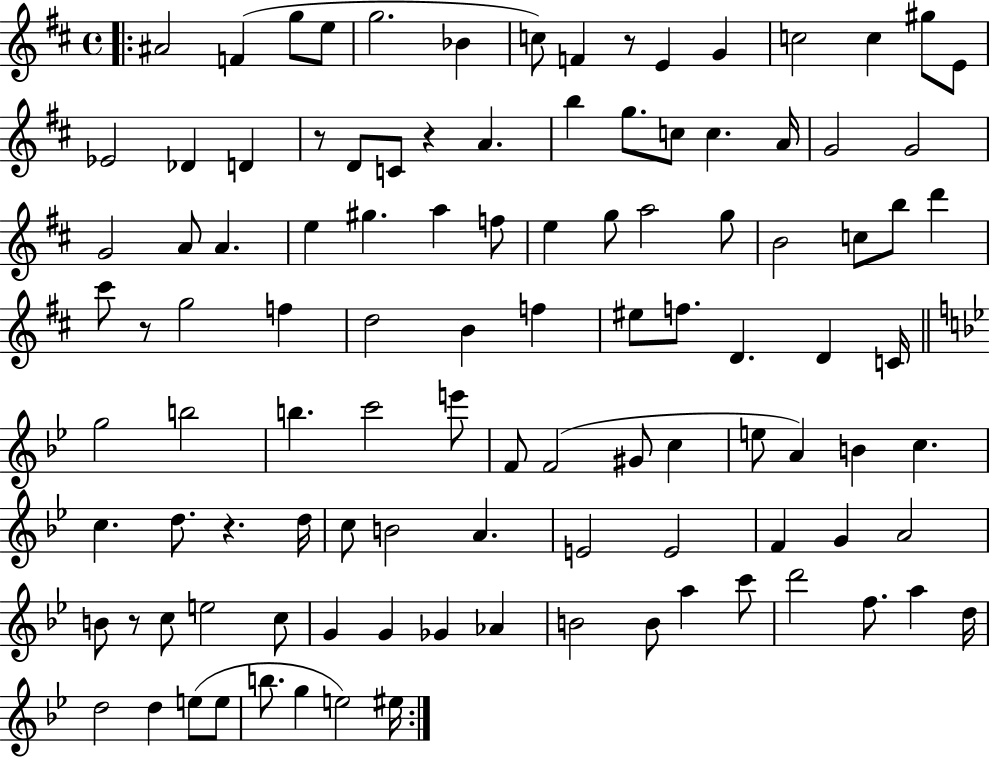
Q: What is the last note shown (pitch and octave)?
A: E#5